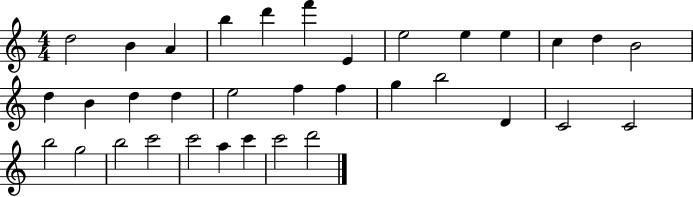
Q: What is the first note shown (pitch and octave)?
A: D5